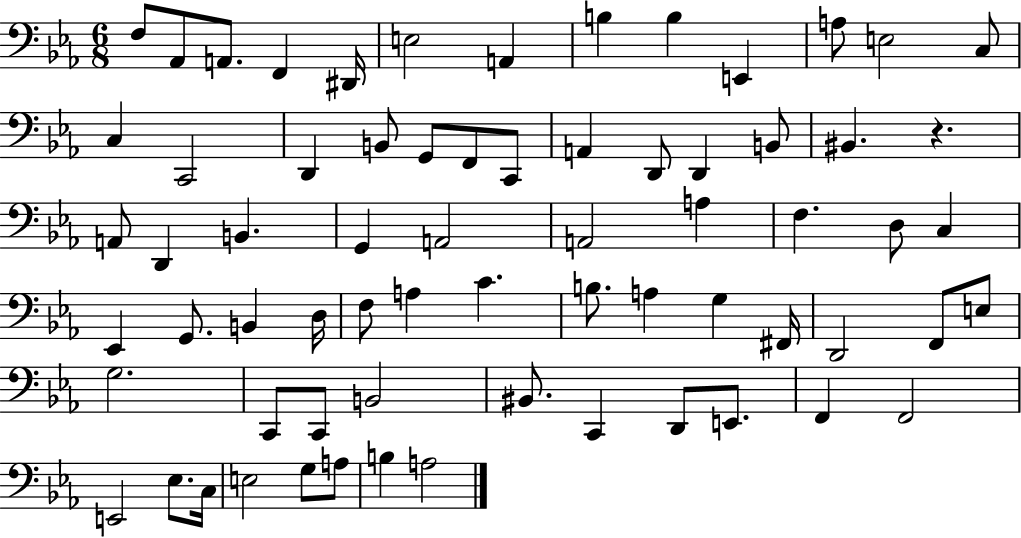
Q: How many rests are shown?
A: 1